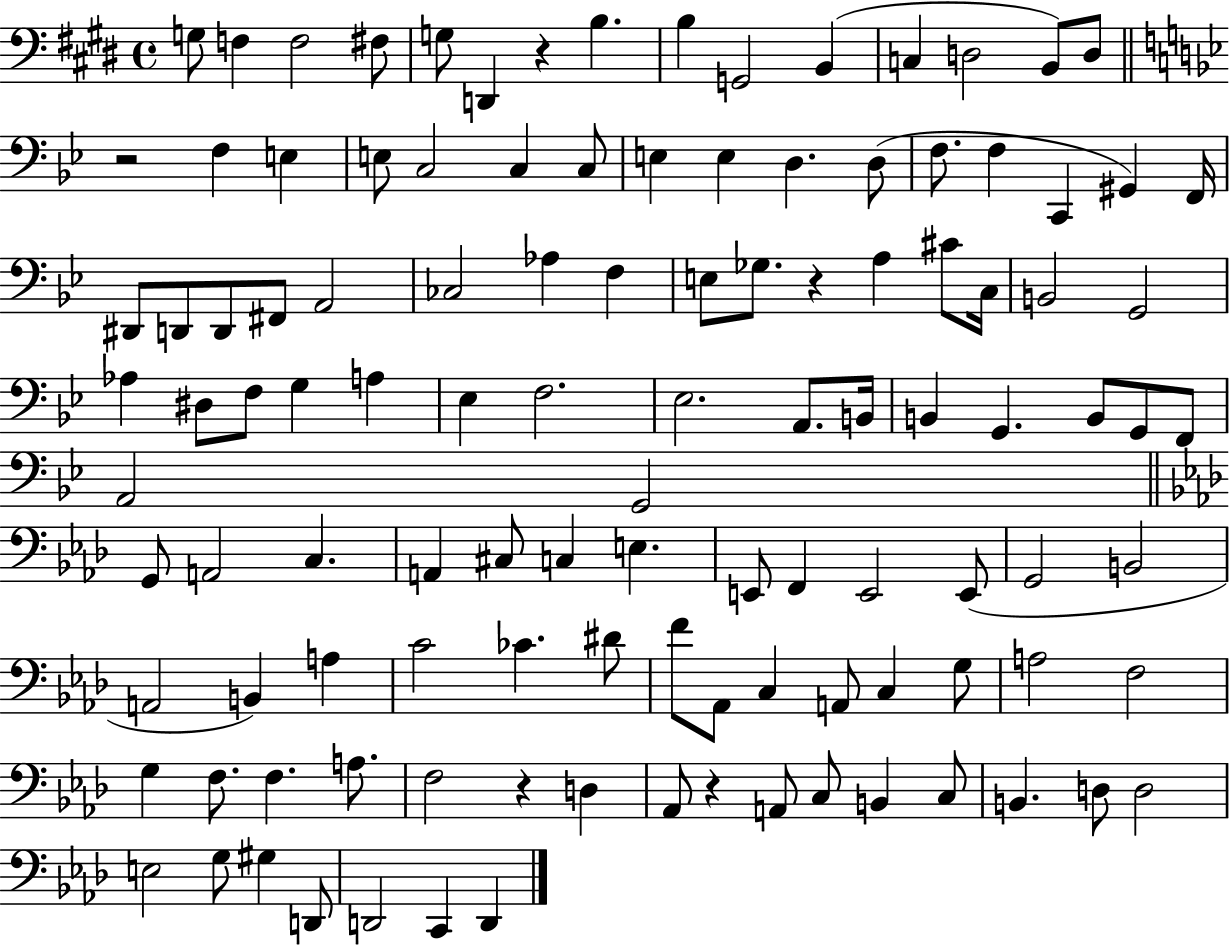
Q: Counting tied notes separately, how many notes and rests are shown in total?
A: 114